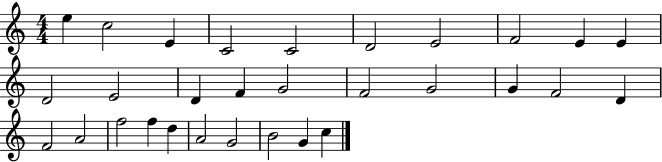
X:1
T:
M:4/4
L:1/8
K:C
e2 c4 E2 | C4 C4 | D4 E4 | F4 E2 E2 |
D4 E4 | D2 F2 G4 | F4 G4 | G2 F4 D2 |
F4 A4 | f4 f2 d2 | A4 G4 | B4 G2 c2 |]